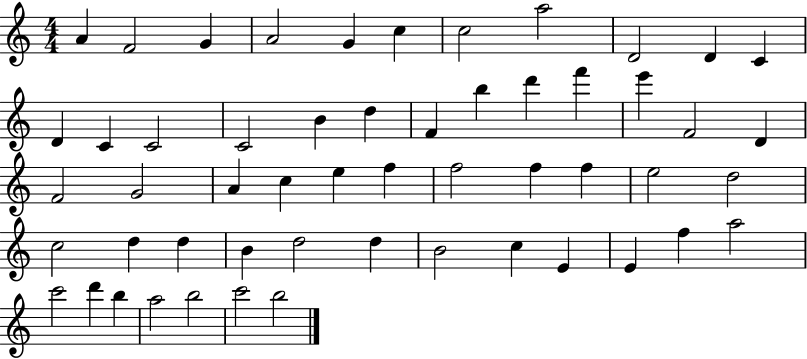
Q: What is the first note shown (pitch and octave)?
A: A4